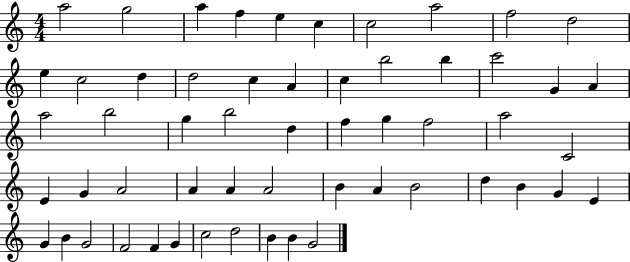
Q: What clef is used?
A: treble